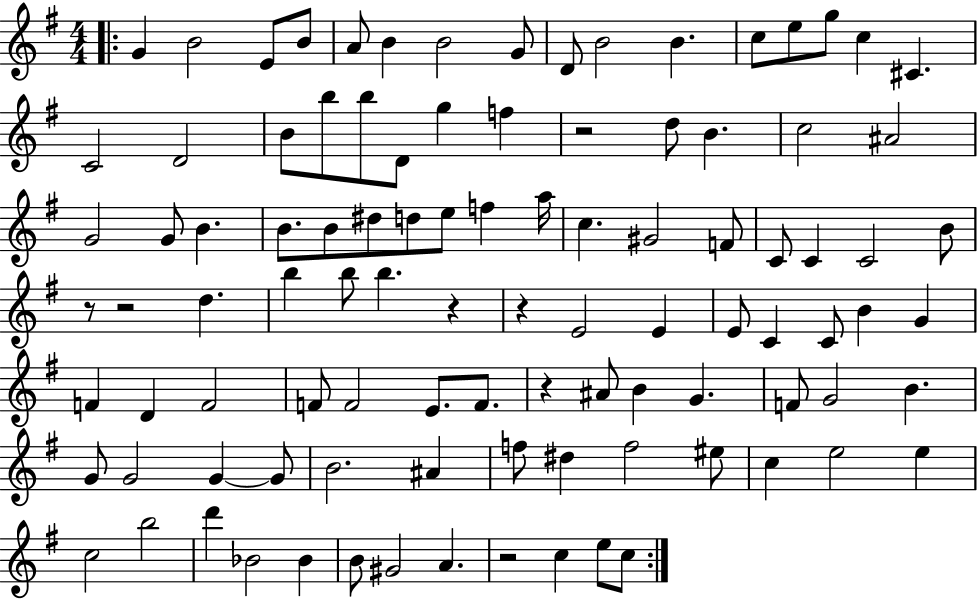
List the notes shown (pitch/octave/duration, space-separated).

G4/q B4/h E4/e B4/e A4/e B4/q B4/h G4/e D4/e B4/h B4/q. C5/e E5/e G5/e C5/q C#4/q. C4/h D4/h B4/e B5/e B5/e D4/e G5/q F5/q R/h D5/e B4/q. C5/h A#4/h G4/h G4/e B4/q. B4/e. B4/e D#5/e D5/e E5/e F5/q A5/s C5/q. G#4/h F4/e C4/e C4/q C4/h B4/e R/e R/h D5/q. B5/q B5/e B5/q. R/q R/q E4/h E4/q E4/e C4/q C4/e B4/q G4/q F4/q D4/q F4/h F4/e F4/h E4/e. F4/e. R/q A#4/e B4/q G4/q. F4/e G4/h B4/q. G4/e G4/h G4/q G4/e B4/h. A#4/q F5/e D#5/q F5/h E#5/e C5/q E5/h E5/q C5/h B5/h D6/q Bb4/h Bb4/q B4/e G#4/h A4/q. R/h C5/q E5/e C5/e